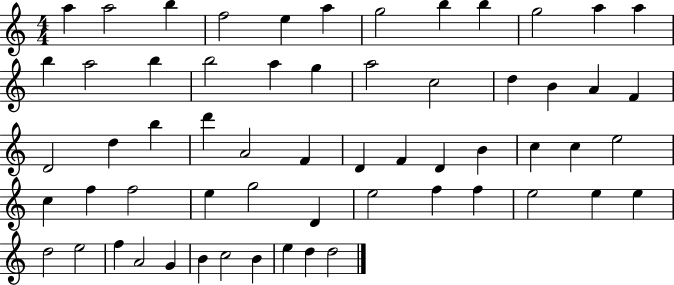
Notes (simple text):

A5/q A5/h B5/q F5/h E5/q A5/q G5/h B5/q B5/q G5/h A5/q A5/q B5/q A5/h B5/q B5/h A5/q G5/q A5/h C5/h D5/q B4/q A4/q F4/q D4/h D5/q B5/q D6/q A4/h F4/q D4/q F4/q D4/q B4/q C5/q C5/q E5/h C5/q F5/q F5/h E5/q G5/h D4/q E5/h F5/q F5/q E5/h E5/q E5/q D5/h E5/h F5/q A4/h G4/q B4/q C5/h B4/q E5/q D5/q D5/h